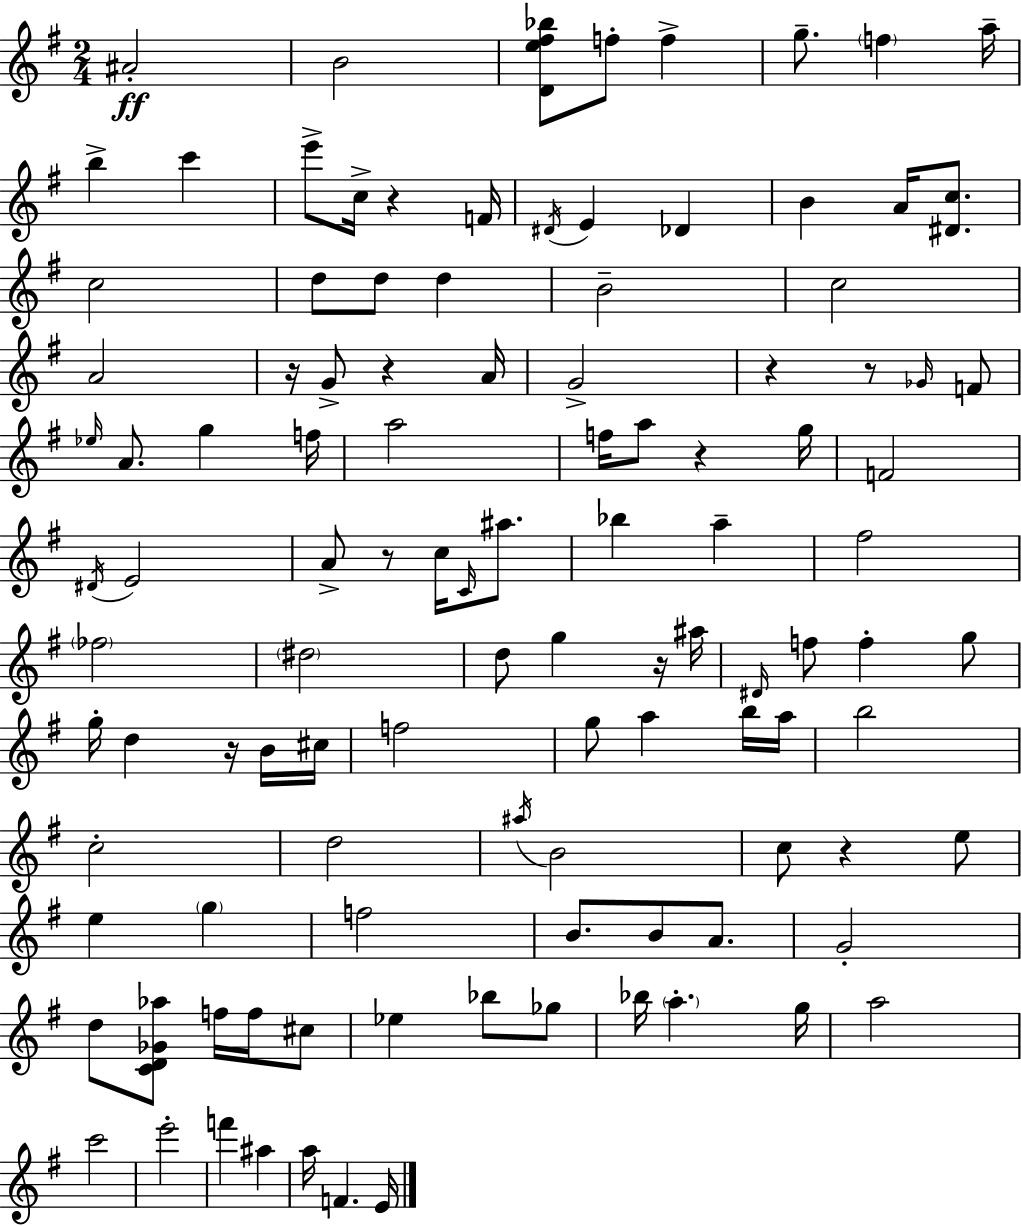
A#4/h B4/h [D4,E5,F#5,Bb5]/e F5/e F5/q G5/e. F5/q A5/s B5/q C6/q E6/e C5/s R/q F4/s {D#4/s} E4/q Db4/q B4/q A4/s [D#4,C5]/e. C5/h D5/e D5/e D5/q B4/h C5/h A4/h R/s G4/e R/q A4/s G4/h R/q R/e {Gb4/s} F4/e {Eb5/s} A4/e. G5/q F5/s A5/h F5/s A5/e R/q G5/s F4/h {D#4/s} E4/h A4/e R/e C5/s {C4/s} A#5/e. Bb5/q A5/q F#5/h Fb5/h D#5/h D5/e G5/q R/s A#5/s {D#4/s} F5/e F5/q G5/e G5/s D5/q R/s B4/s C#5/s F5/h G5/e A5/q B5/s A5/s B5/h C5/h D5/h {A#5/s} B4/h C5/e R/q E5/e E5/q G5/q F5/h B4/e. B4/e A4/e. G4/h D5/e [C4,D4,Gb4,Ab5]/e F5/s F5/s C#5/e Eb5/q Bb5/e Gb5/e Bb5/s A5/q. G5/s A5/h C6/h E6/h F6/q A#5/q A5/s F4/q. E4/s